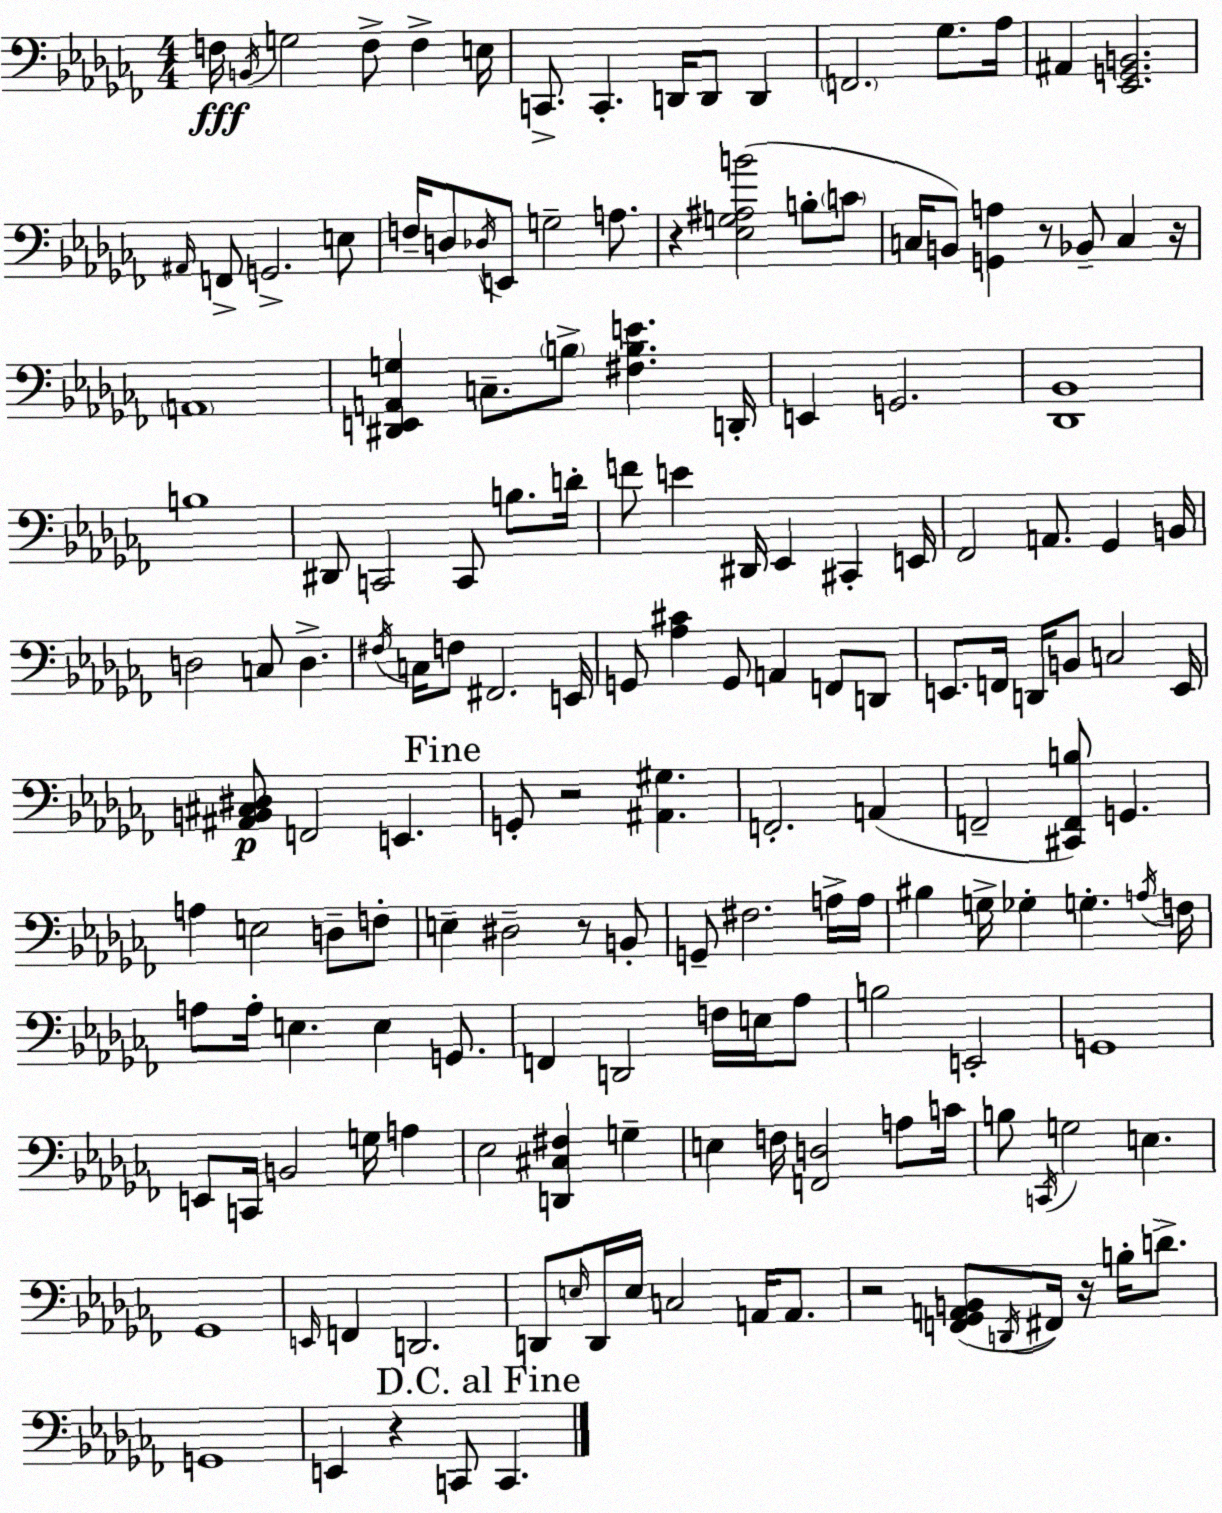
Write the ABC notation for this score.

X:1
T:
M:4/4
L:1/8
K:Abm clef=bass
!fff!=F,/2 {/=B,,/2} =G,4 !accent!=F, !accent!=F,2 =E,/2 | !accent!=C,,3/2 .=C,,3 =D,,/2 =D,, =D,,2 | =F,,6 G,3/2 A,/2 | ^A,,2 [E,,=G,,=B,,]6 |
{^A,,/2} !accent!=F,, !accent!=G,,6 =E, | !tenuto!=F,/2 =D, {/_D,/2} =E,, !tenuto!=G,4 =A,3/2 | z2 ([E,=G,^A,=B]4 .=B, =C | =C,/2 =B,,) [=G,,=A,]2 z !tenuto!_B,, =C,2 z/2 |
=A,,8 | [^D,,=E,,=A,,=G,]2 !tenuto!=C,3/2 !accent!=B, [^F,=B,=E]3 .=D,,/2 | =E,,2 =G,,6 | [D,,B,,]8 |
=B,8 | ^D,, =C,,4 =C,, =B,3/2 .=D/2 | =F =E2 ^D,,/2 _E,,2 .^C,,2 =E,,/2 | F,,4 =A,,3/2 G,,2 =B,,/2 |
=D,4 =C, !accent!=D,3 | {/^F,/2} =C,/2 =F, ^F,,6 =E,,/2 | =G,, [A,^C]2 =G,, =A,,2 =F,, =D,, | =E,,3/2 =F,,/2 =D,,/2 =B,, =C,4 =E,,/2 |
!p![^A,,=B,,^C,^D,] =F,,4 =E,,3 "^Fine"| .=G,, z4 [^A,,^G,]3 | .=F,,6 (=A,,2 | !tenuto!=F,,4 [^C,,=F,,=B,]) =G,,3 |
=A,2 =E,4 !tenuto!=D, .=F, | !tenuto!=E,2 !tenuto!^D,4 z .=B,, | !tenuto!=G,, ^F,6 !accent!=A,/2 =A,/2 | ^B,2 !accent!=G,/2 ._G,2 .=G,3 {/=A,/2} =F,/2 |
=A, .=A,/2 =E,3 =E,2 =G,,3/2 | =F,,2 =D,,4 =F,/2 =E,/2 A, | =B,4 .=E,,4 | =G,,8 |
=E,, =C,,/2 =B,,4 =G,/2 =A,2 | E,4 [=D,,^C,^F,]2 !tenuto!=G,2 | =E,2 =F,/2 [=F,,=D,]4 =A, =C/2 | =B, {/=C,,/2} =G,4 =E,3 |
G,,8 | {=E,,/2} =F,,2 =D,,6 | =D,, {=E,/2} =D,,/2 =E,/2 =C,4 =A,,/2 =A,,3/2 | z4 ([=F,,G,,=A,,=B,,] {/=D,,/2} ^F,,/2) z/2 .=B,/2 !accent!=D3/2 |
=G,,8 | =E,,2 z2 =C,, =C,,3 "^D.C. al Fine"|]